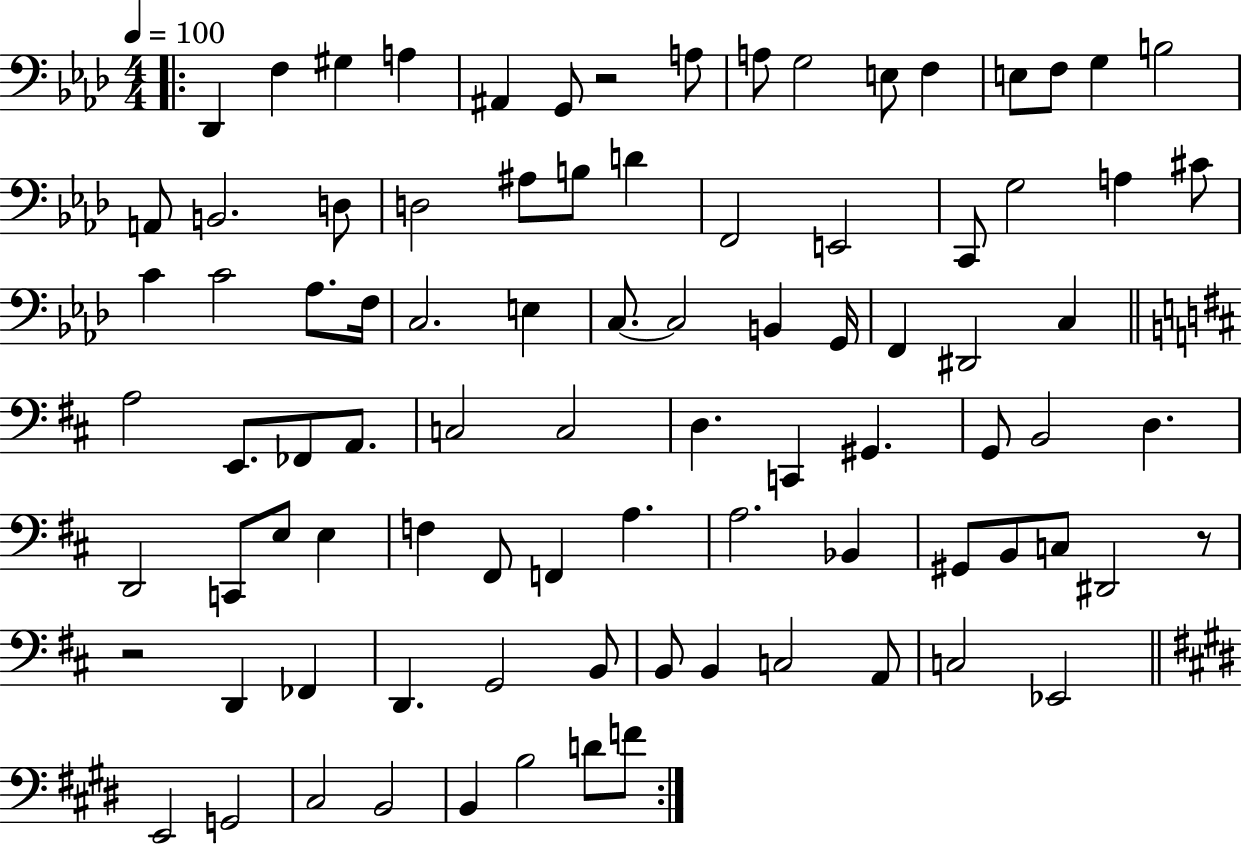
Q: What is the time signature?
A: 4/4